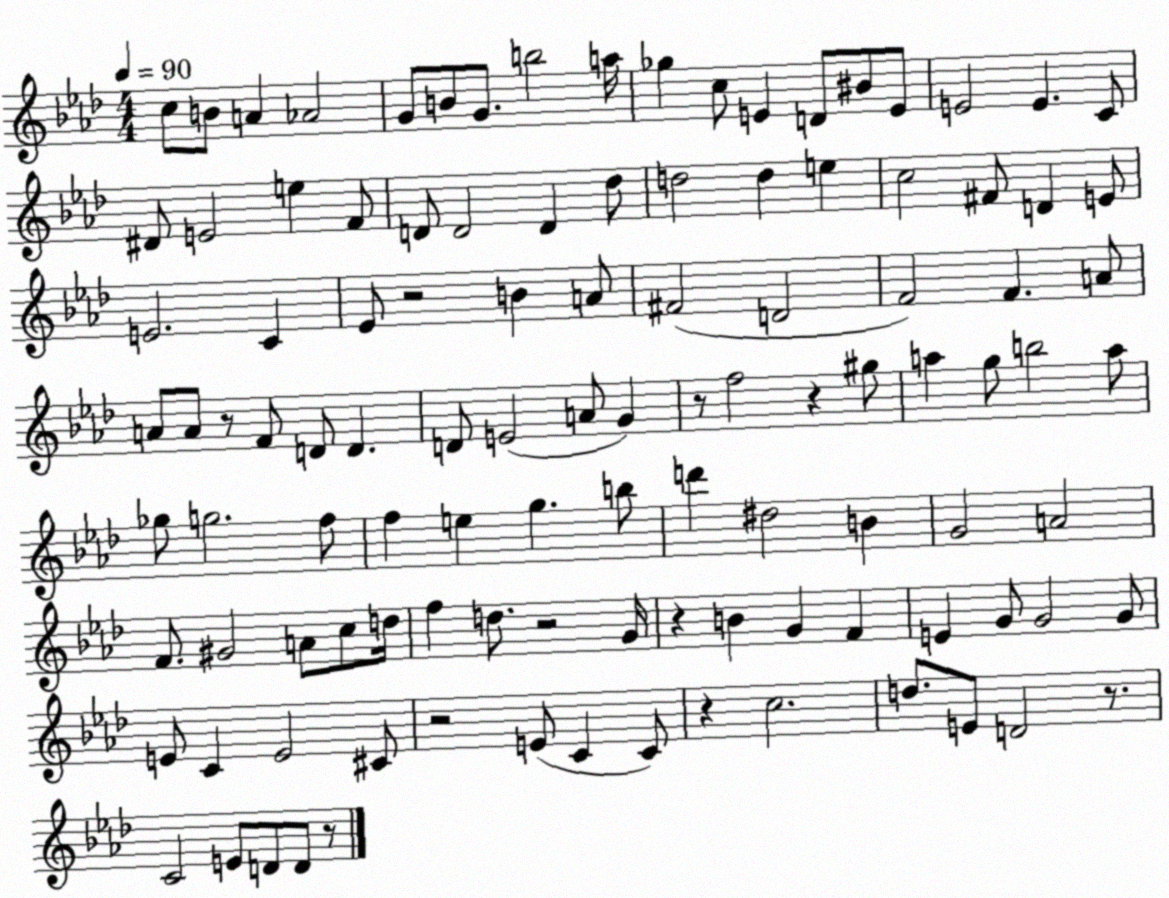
X:1
T:
M:4/4
L:1/8
Q:1/4=90
K:Ab
c =B =A2 _A4 | G =B G3/2 =b4 =a/2 | _g2 c =E2 =D ^B =E | =E4 =E3 C |
^D =E4 =e2 F | =D =D4 =D2 _d | =d4 =d2 =e2 | c4 ^F =D2 =E |
=E6 C2 | E z4 =B2 =A | (^F4 =D4 | F4) F3 =A |
=A =A z F =D =D3 | =D (=E4 =A G2) | z f4 z2 ^g | =a2 g =b4 =a |
_g =g6 f | f2 =e2 g3 =b | =d'2 ^d4 =B2 | G4 =A4 |
F3/2 ^G4 =A c =d/2 | f2 =d3/2 z4 G/2 | z2 =B2 G2 F2 | =E2 G G4 G |
=E C2 =E4 ^C | z4 (=E C2 C) | z2 c6 | =d3/2 =E =D4 z3/2 |
C4 =E =D =D z |]